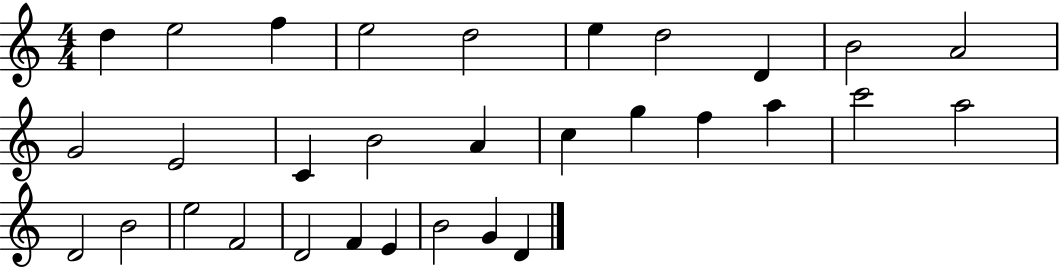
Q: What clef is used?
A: treble